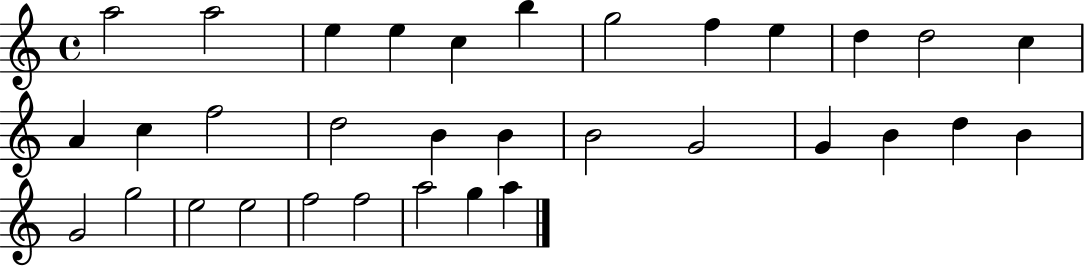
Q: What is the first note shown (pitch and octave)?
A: A5